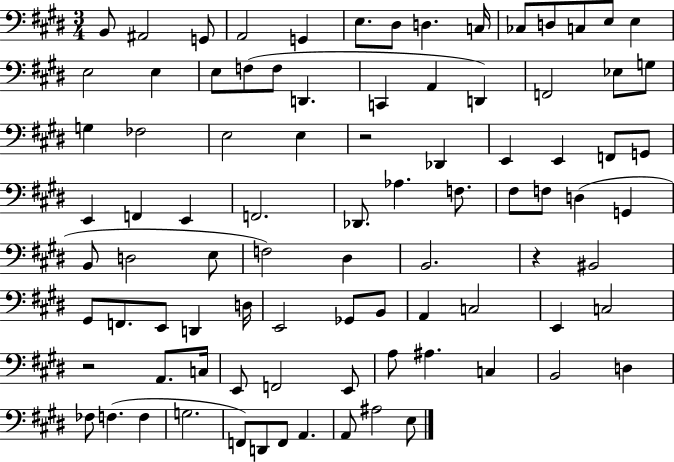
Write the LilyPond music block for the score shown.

{
  \clef bass
  \numericTimeSignature
  \time 3/4
  \key e \major
  b,8 ais,2 g,8 | a,2 g,4 | e8. dis8 d4. c16 | ces8 d8 c8 e8 e4 | \break e2 e4 | e8 f8( f8 d,4. | c,4 a,4 d,4) | f,2 ees8 g8 | \break g4 fes2 | e2 e4 | r2 des,4 | e,4 e,4 f,8 g,8 | \break e,4 f,4 e,4 | f,2. | des,8. aes4. f8. | fis8 f8 d4( g,4 | \break b,8 d2 e8 | f2) dis4 | b,2. | r4 bis,2 | \break gis,8 f,8. e,8 d,4 d16 | e,2 ges,8 b,8 | a,4 c2 | e,4 c2 | \break r2 a,8. c16 | e,8 f,2 e,8 | a8 ais4. c4 | b,2 d4 | \break fes8 f4.( f4 | g2. | f,8) d,8 f,8 a,4. | a,8 ais2 e8 | \break \bar "|."
}